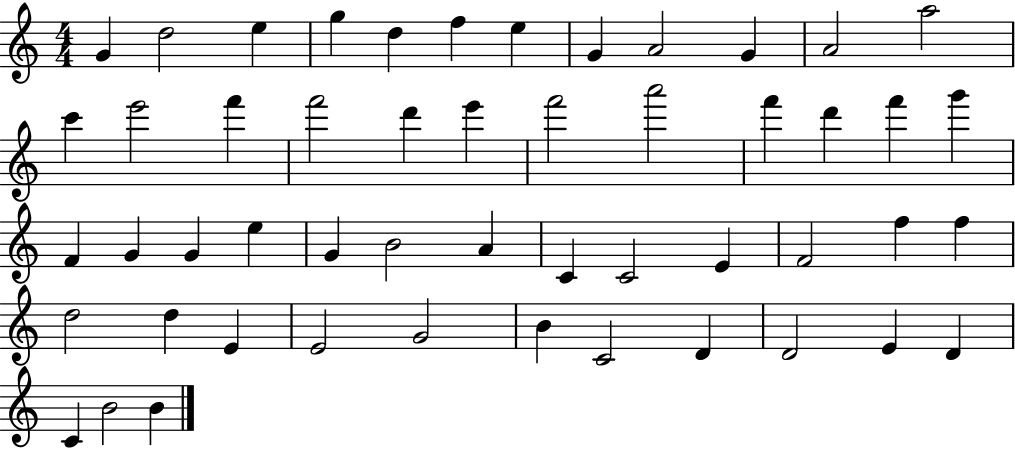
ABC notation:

X:1
T:
M:4/4
L:1/8
K:C
G2 d4 e2 | g2 d2 f2 e2 | G2 A4 G2 | A4 a4 |
c'2 e'4 f'2 | f'4 d'2 e'2 | f'4 a'4 | f'2 d'2 f'2 g'2 |
F2 G2 G2 e2 | G2 B4 A2 | C2 C4 E2 | F4 f2 f2 |
d4 d2 E2 | E4 G4 | B2 C4 D2 | D4 E2 D2 |
C2 B4 B2 |]